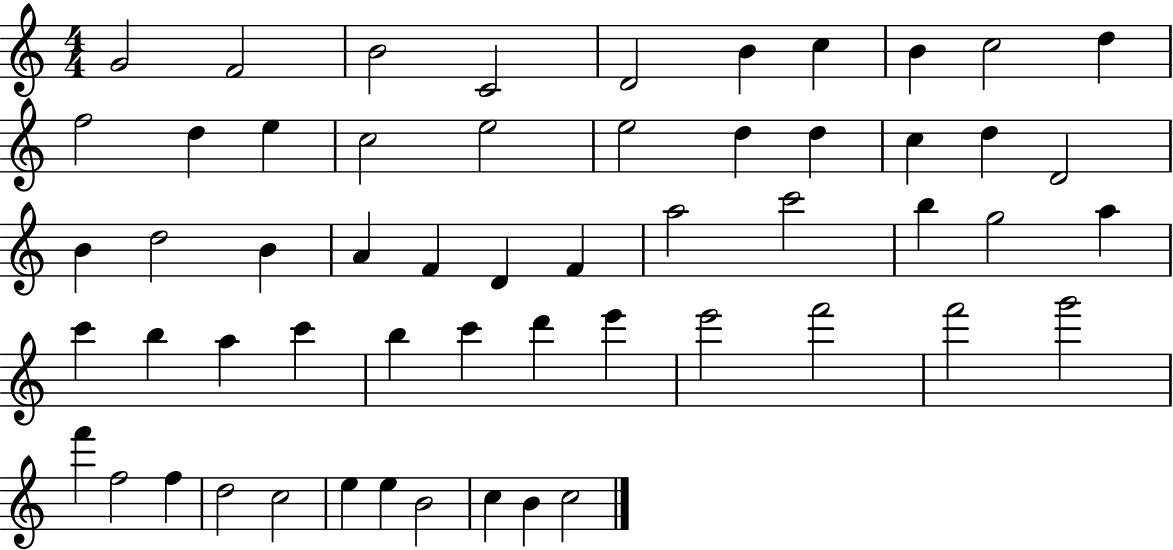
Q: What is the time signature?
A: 4/4